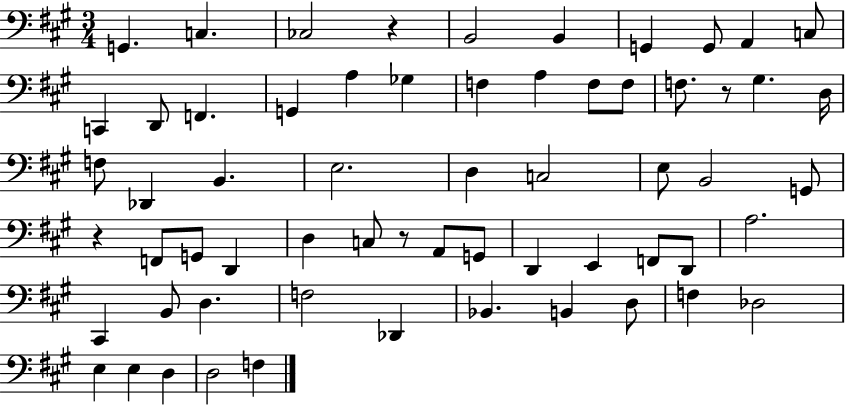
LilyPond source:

{
  \clef bass
  \numericTimeSignature
  \time 3/4
  \key a \major
  g,4. c4. | ces2 r4 | b,2 b,4 | g,4 g,8 a,4 c8 | \break c,4 d,8 f,4. | g,4 a4 ges4 | f4 a4 f8 f8 | f8. r8 gis4. d16 | \break f8 des,4 b,4. | e2. | d4 c2 | e8 b,2 g,8 | \break r4 f,8 g,8 d,4 | d4 c8 r8 a,8 g,8 | d,4 e,4 f,8 d,8 | a2. | \break cis,4 b,8 d4. | f2 des,4 | bes,4. b,4 d8 | f4 des2 | \break e4 e4 d4 | d2 f4 | \bar "|."
}